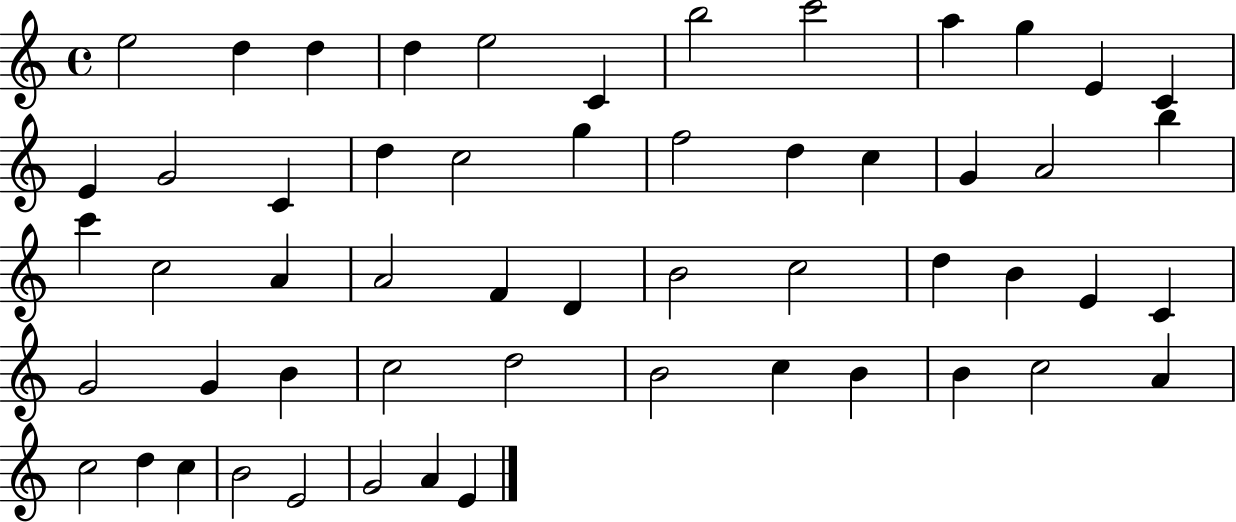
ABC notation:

X:1
T:
M:C
L:1/8
K:C
e4 d2 d2 | d2 e4 C2 | b4 c'4 | a2 g2 E2 C2 |
E2 G4 C2 | d2 c4 g2 | f4 d2 c2 | G2 A4 b2 |
c'2 c4 A2 | A4 F2 D2 | B4 c4 | d2 B2 E2 C2 |
G4 G2 B2 | c4 d4 | B4 c2 B2 | B2 c4 A2 |
c4 d2 c2 | B4 E4 | G4 A2 E2 |]